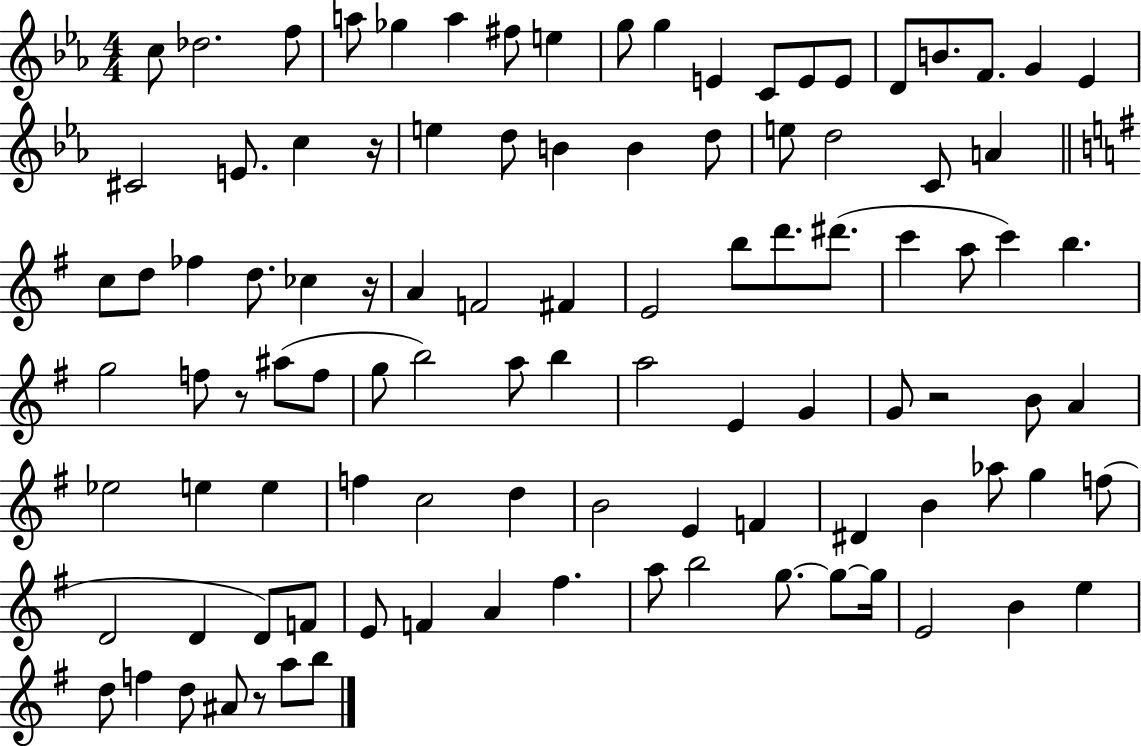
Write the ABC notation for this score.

X:1
T:
M:4/4
L:1/8
K:Eb
c _d6 f | =a _g2 =a2 ^f =e2 | g g2 =E2 C =E =E | D =B3/2 F3/2 G2 E2 |
^C4 =E3/2 =c2 z/2 | =e2 d =B2 =B2 d | =e d4 C =A2 ||
K:G
c d _f2 d3/2 _c2 z/2 | A2 =F4 ^F2 | E4 b d'3/2 (^d'3/2 | c'2 a c'2) b3 |
g4 =f z (^a =f | g b4) a b2 | a4 E2 G2 | G z4 B A2 |
_e4 =e2 =e2 | =f2 c4 d2 | B4 E2 =F2 | ^D2 B2 _a g2 (=f |
D4 D2 D) =F | E =F2 A2 ^f3 | a b4 g3/2- g- g/2 | E4 B2 e2 |
d =f2 d ^A z =a b |]